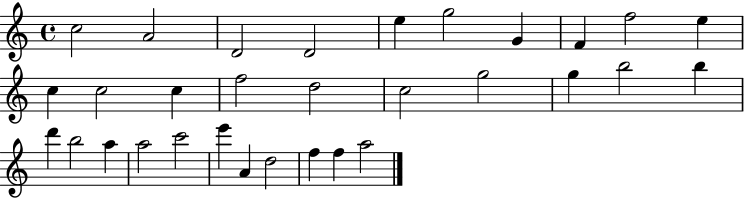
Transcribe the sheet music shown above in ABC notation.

X:1
T:
M:C
L:1/8
K:C
c4 A4 | D4 D4 | e2 g4 G2 | F2 f4 e2 |
c2 c4 c2 | f4 d4 | c4 g4 | g2 b4 b2 |
d'2 b4 a2 | a4 c'4 | e'2 A2 d4 | f2 f2 a4 |]